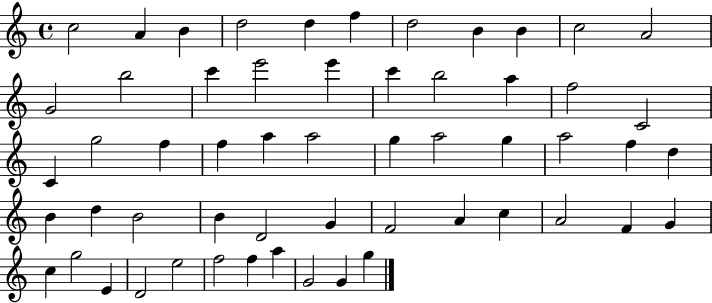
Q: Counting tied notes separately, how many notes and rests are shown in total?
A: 56